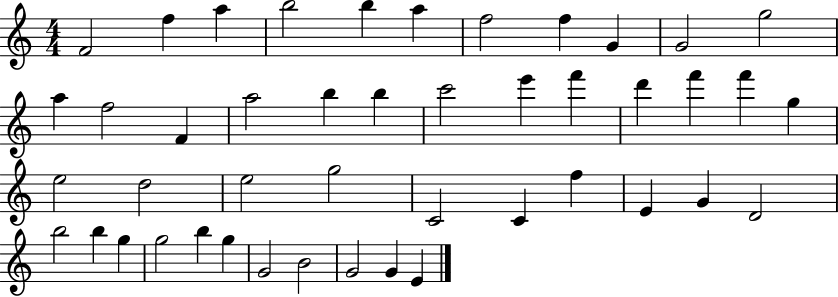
F4/h F5/q A5/q B5/h B5/q A5/q F5/h F5/q G4/q G4/h G5/h A5/q F5/h F4/q A5/h B5/q B5/q C6/h E6/q F6/q D6/q F6/q F6/q G5/q E5/h D5/h E5/h G5/h C4/h C4/q F5/q E4/q G4/q D4/h B5/h B5/q G5/q G5/h B5/q G5/q G4/h B4/h G4/h G4/q E4/q